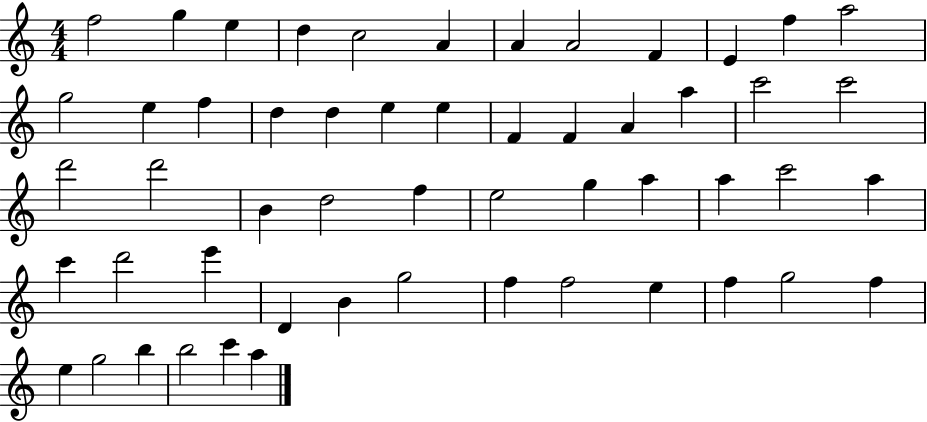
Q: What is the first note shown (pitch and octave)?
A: F5